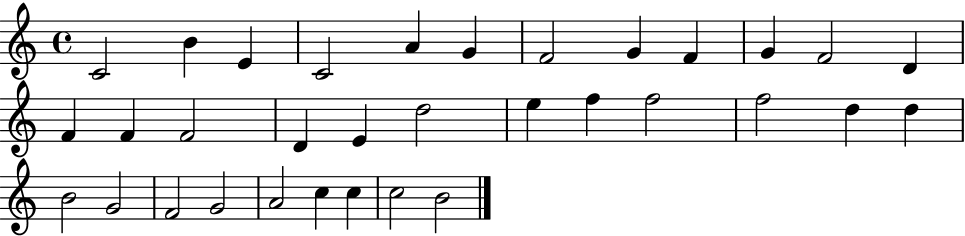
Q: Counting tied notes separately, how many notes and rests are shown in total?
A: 33